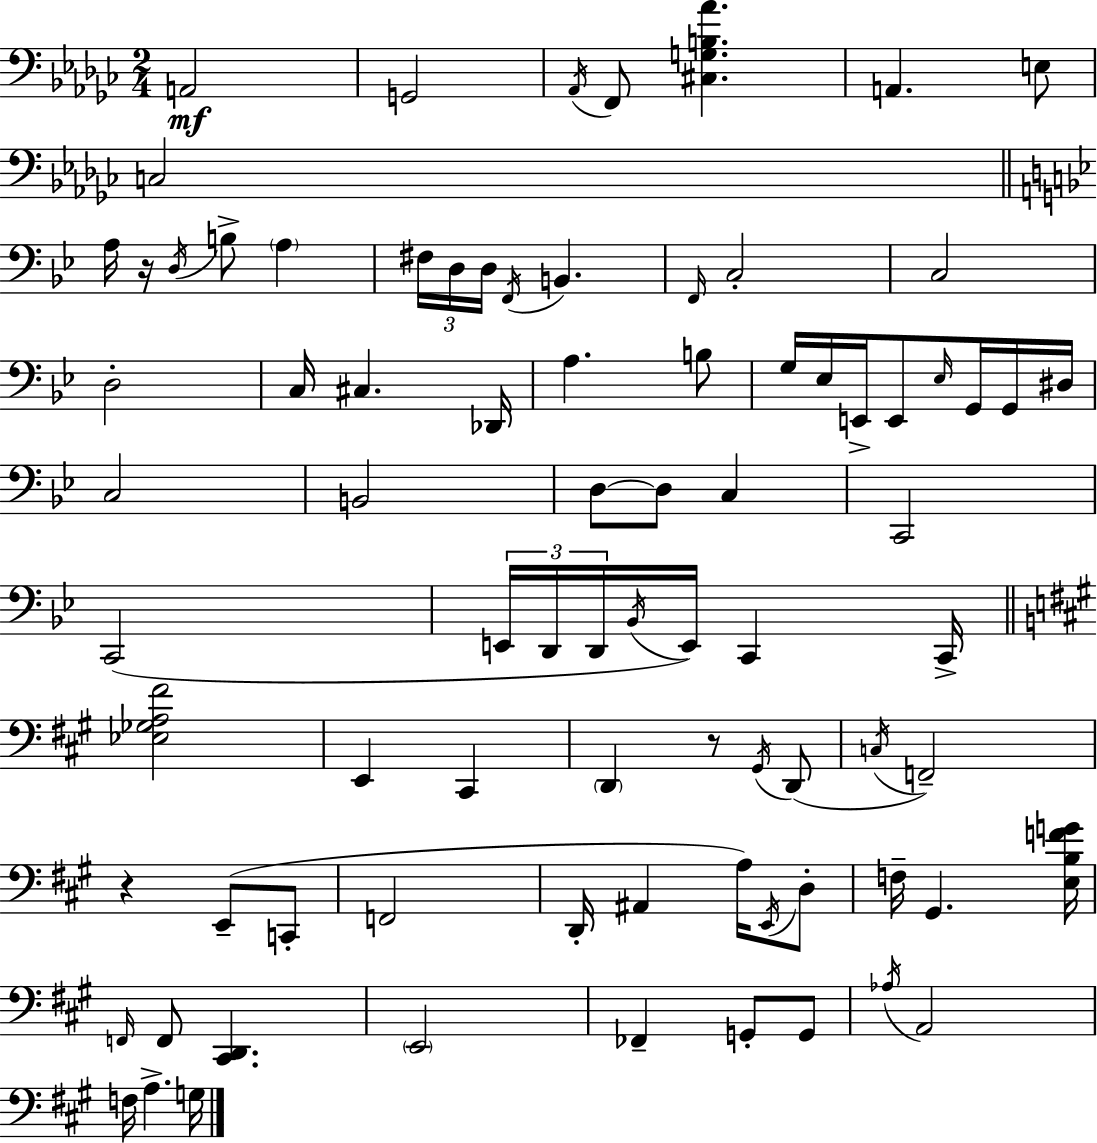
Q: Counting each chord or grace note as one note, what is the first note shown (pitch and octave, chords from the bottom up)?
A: A2